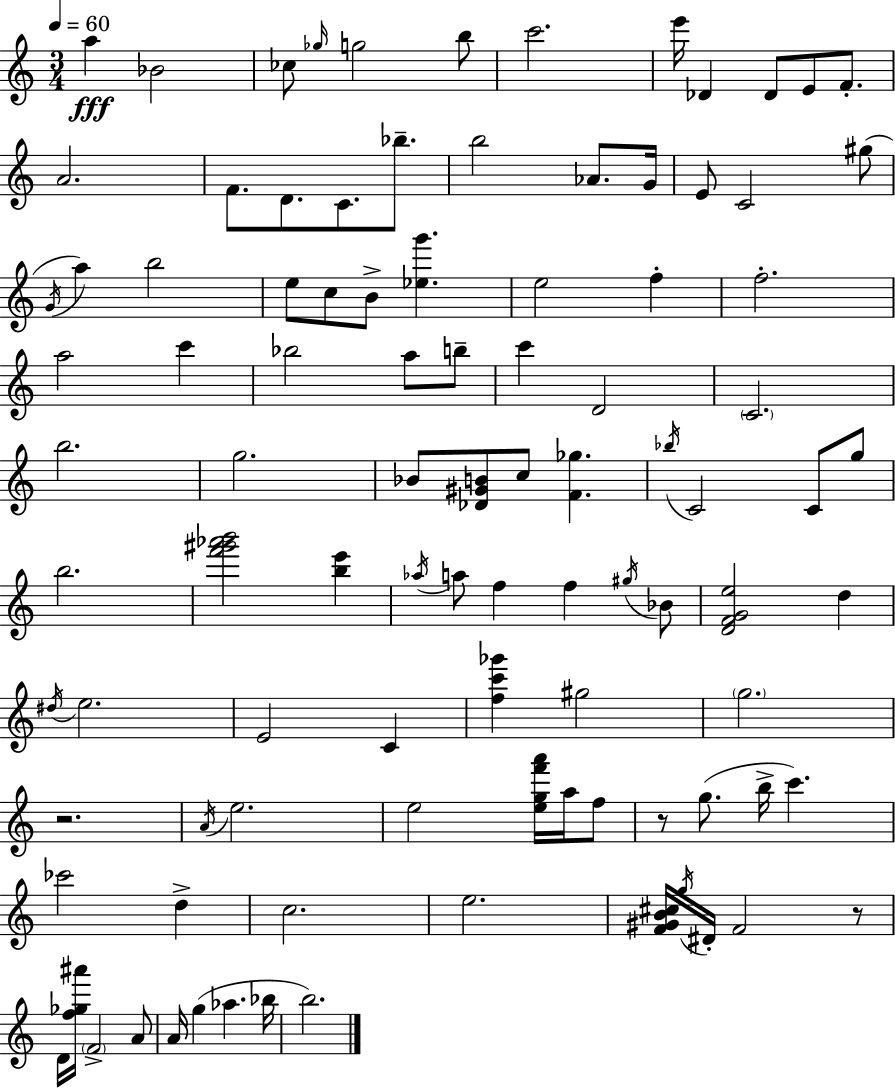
X:1
T:
M:3/4
L:1/8
Q:1/4=60
K:Am
!fff!a2 _B4 | _c {_g/2} =g4 b | c'6 | e'/2 _D2 _D E .F3/2 |
A6 | F3/2 D3/2 C3/2 !tenuto!_b3/2 | b4 _A3/2 G/2 | E C4 (^g |
{/G/2} a2) b4 | e c !accent!B [_eg']3 | e4 .f2 | .f6 |
a4 c'2 | _b4 a !tenuto!=b | c'2 D4 | C6 |
b6 | g6 | _B [_D^G=B] c [F_g]3 | {/_b/2} C4 C g |
b6 | [f'^g'_a'b']4 [be']2 | {/_a/2} =a f2 f2 {/^g/2} _B | [DFGe]4 d2 |
{/^d/2} e6 | E4 C2 | [fc'_g']2 ^g4 | g6 |
z6 | {/A/2} e6 | e4 [egf'a']/2 a/2 f | z (g3/2 !accent!b/2 c'3) |
_c'4 !accent!d2 | c6 | e6 | [F^GB^c]/2 {/=g/2} .^D/2 F4 z |
D/2 [f_g^a']/2 !accent!F4 =A | A/2 (g2 _a3 _b/2 | b6) |]